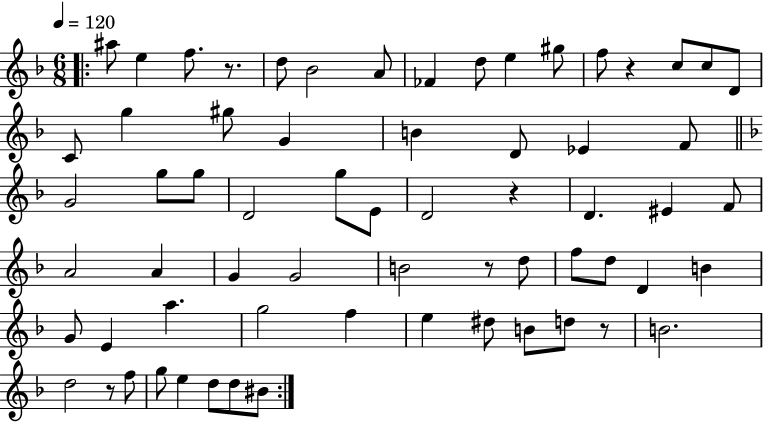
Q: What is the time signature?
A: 6/8